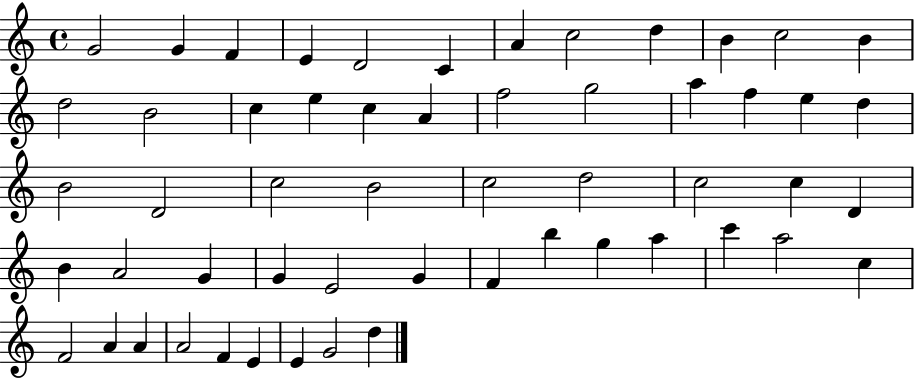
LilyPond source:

{
  \clef treble
  \time 4/4
  \defaultTimeSignature
  \key c \major
  g'2 g'4 f'4 | e'4 d'2 c'4 | a'4 c''2 d''4 | b'4 c''2 b'4 | \break d''2 b'2 | c''4 e''4 c''4 a'4 | f''2 g''2 | a''4 f''4 e''4 d''4 | \break b'2 d'2 | c''2 b'2 | c''2 d''2 | c''2 c''4 d'4 | \break b'4 a'2 g'4 | g'4 e'2 g'4 | f'4 b''4 g''4 a''4 | c'''4 a''2 c''4 | \break f'2 a'4 a'4 | a'2 f'4 e'4 | e'4 g'2 d''4 | \bar "|."
}